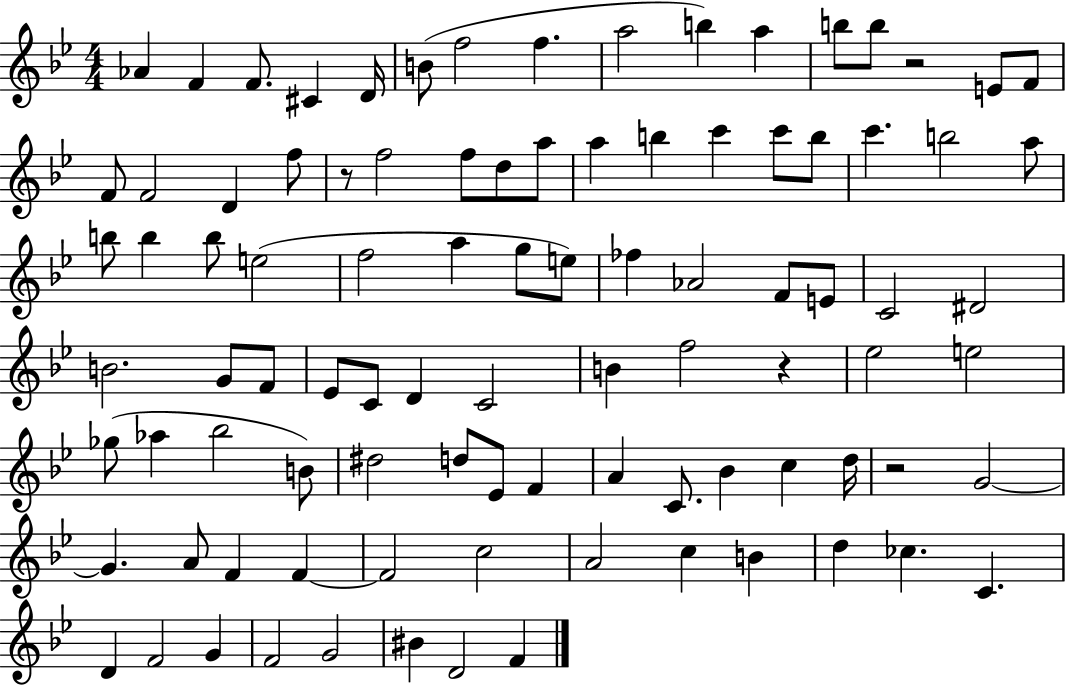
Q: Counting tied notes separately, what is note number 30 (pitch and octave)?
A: B5